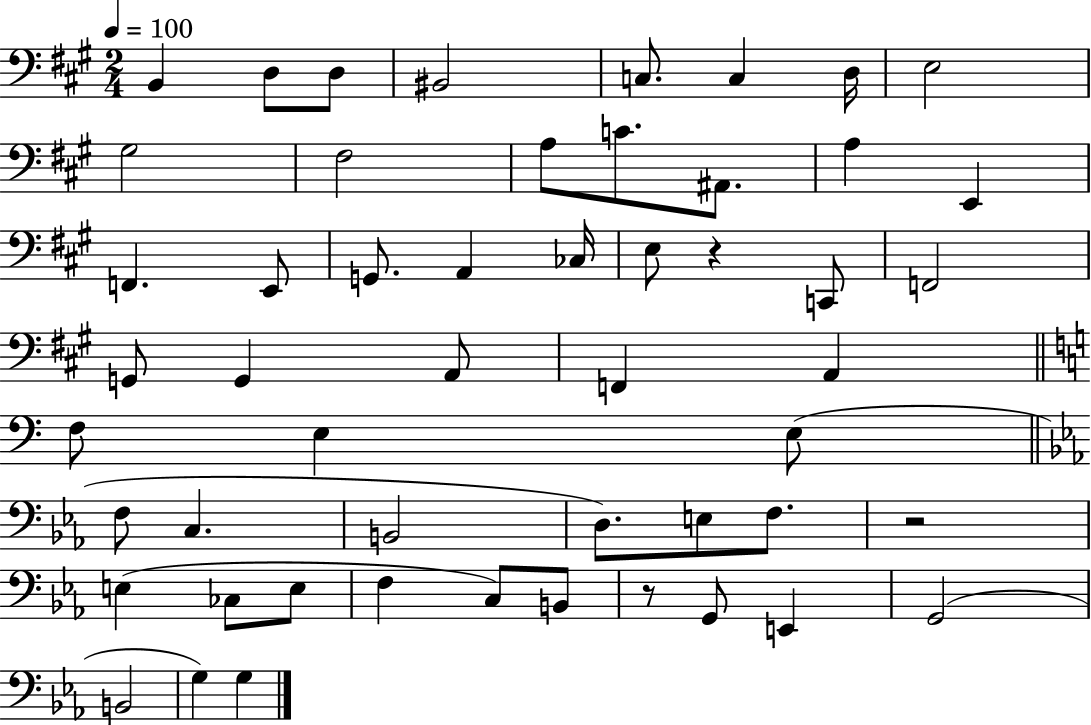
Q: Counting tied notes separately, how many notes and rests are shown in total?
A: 52